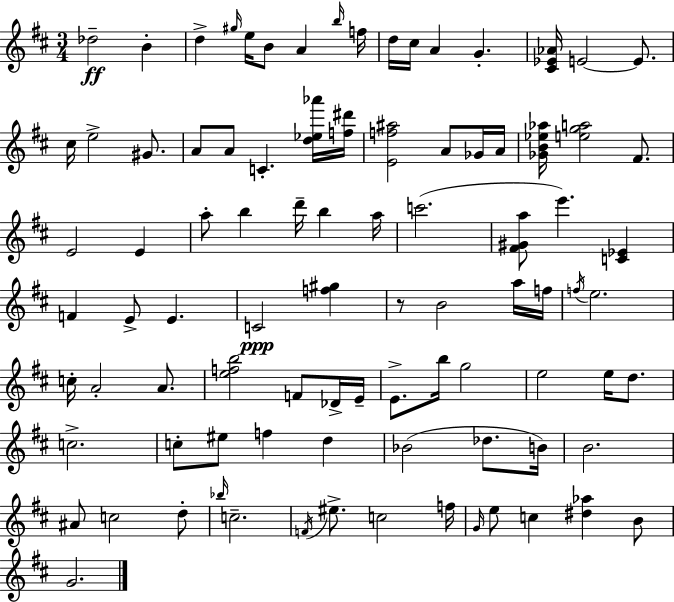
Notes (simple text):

Db5/h B4/q D5/q {G#5/s} E5/s B4/e A4/q {B5/s} F5/s D5/s C#5/s A4/q G4/q. [C#4,Eb4,Ab4]/s E4/h E4/e. C#5/s E5/h G#4/e. A4/e A4/e C4/q. [D5,Eb5,Ab6]/s [F5,D#6]/s [E4,F5,A#5]/h A4/e Gb4/s A4/s [Gb4,B4,Eb5,Ab5]/s [E5,G5,A5]/h F#4/e. E4/h E4/q A5/e B5/q D6/s B5/q A5/s C6/h. [F#4,G#4,A5]/e E6/q. [C4,Eb4]/q F4/q E4/e E4/q. C4/h [F5,G#5]/q R/e B4/h A5/s F5/s {F5/s} E5/h. C5/s A4/h A4/e. [E5,F5,B5]/h F4/e Db4/s E4/s E4/e. B5/s G5/h E5/h E5/s D5/e. C5/h. C5/e E#5/e F5/q D5/q Bb4/h Db5/e. B4/s B4/h. A#4/e C5/h D5/e {Bb5/s} C5/h. {F4/s} E#5/e. C5/h F5/s {G4/s} E5/e C5/q [D#5,Ab5]/q B4/e G4/h.